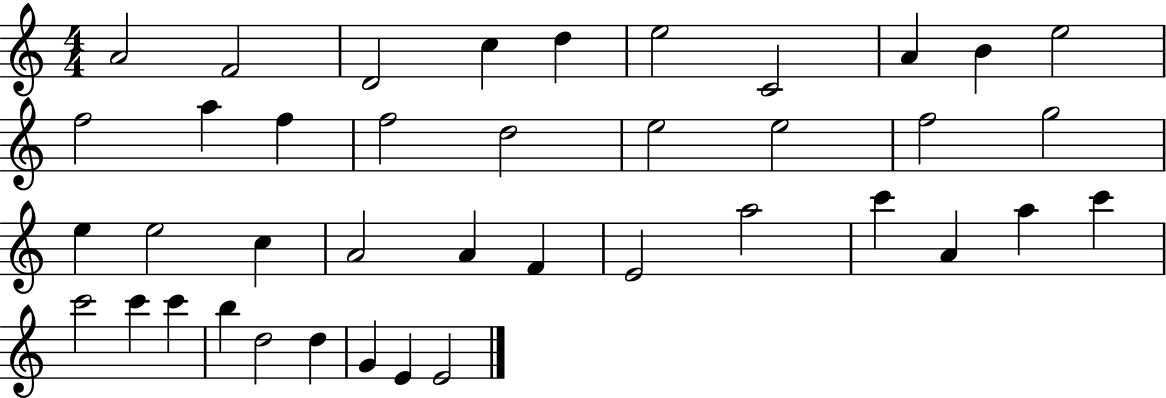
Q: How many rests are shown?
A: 0